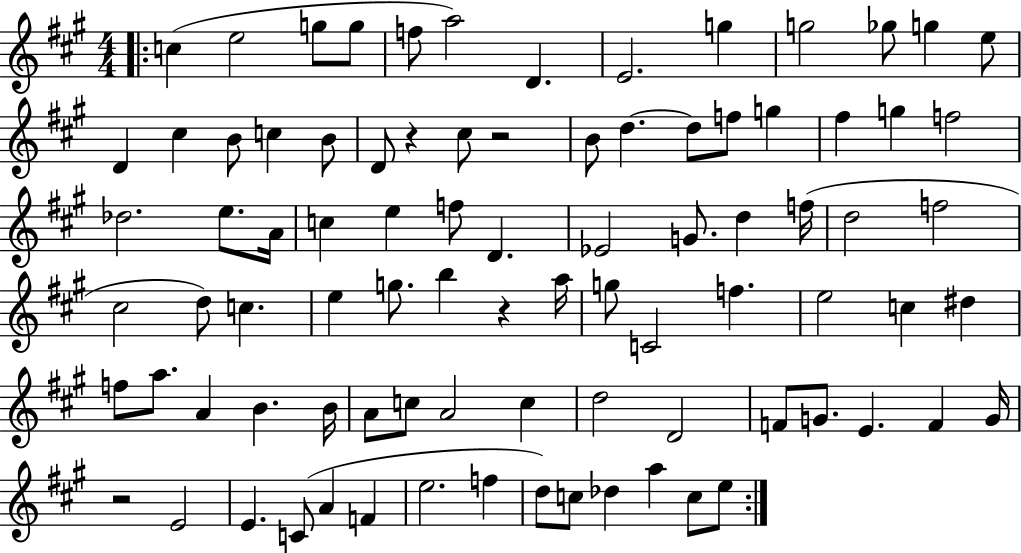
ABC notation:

X:1
T:
M:4/4
L:1/8
K:A
|: (=c2 e4 =g =g | =f a4) D3 | E6 =g2 | =g4 _g =g2 e |
D2 c2 B =c2 B | D z2 c z4 | B d3- d =f =g2 | f2 =g2 =f4 |
_d6 e3/2 A/2 | =c2 e2 =f D3 | _E4 =G3/2 d2 (=f/2 | d4 =f4 |
c4 d) =c3 | e2 =g3/2 b2 z2 a/2 | =g =C4 =f3 | e4 =c2 ^d2 |
=f a3/2 A2 B3 B/2 | A =c A4 =c2 | d4 D4 | =F =G3/2 E3 =F2 =G/2 |
z4 E4 | E3 (=C A2 =F2 | e6 =f2 | d) =c _d2 a2 =c e :|